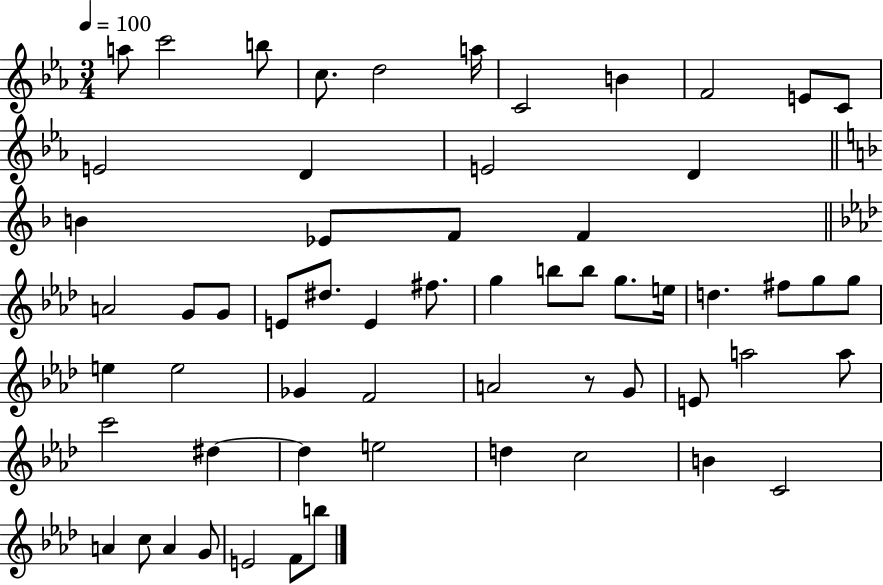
A5/e C6/h B5/e C5/e. D5/h A5/s C4/h B4/q F4/h E4/e C4/e E4/h D4/q E4/h D4/q B4/q Eb4/e F4/e F4/q A4/h G4/e G4/e E4/e D#5/e. E4/q F#5/e. G5/q B5/e B5/e G5/e. E5/s D5/q. F#5/e G5/e G5/e E5/q E5/h Gb4/q F4/h A4/h R/e G4/e E4/e A5/h A5/e C6/h D#5/q D#5/q E5/h D5/q C5/h B4/q C4/h A4/q C5/e A4/q G4/e E4/h F4/e B5/e